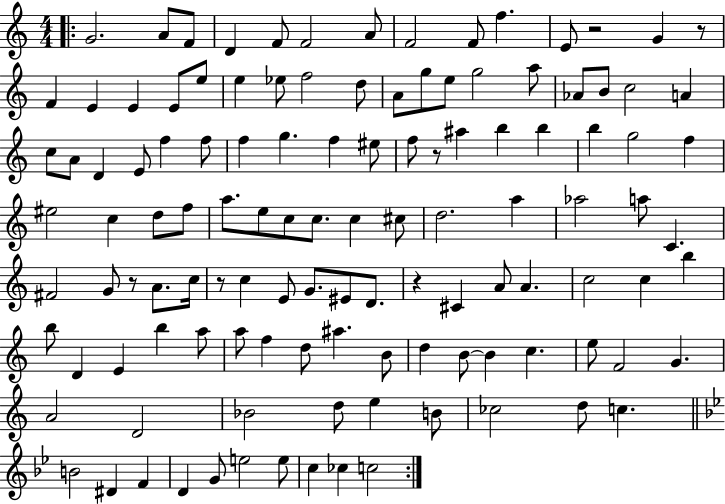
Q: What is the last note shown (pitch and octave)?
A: C5